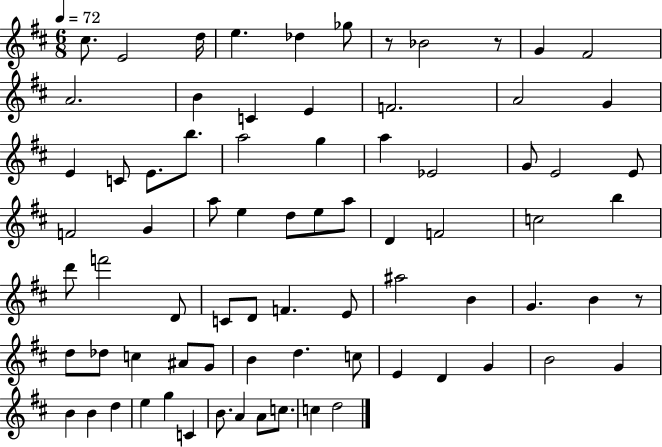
C#5/e. E4/h D5/s E5/q. Db5/q Gb5/e R/e Bb4/h R/e G4/q F#4/h A4/h. B4/q C4/q E4/q F4/h. A4/h G4/q E4/q C4/e E4/e. B5/e. A5/h G5/q A5/q Eb4/h G4/e E4/h E4/e F4/h G4/q A5/e E5/q D5/e E5/e A5/e D4/q F4/h C5/h B5/q D6/e F6/h D4/e C4/e D4/e F4/q. E4/e A#5/h B4/q G4/q. B4/q R/e D5/e Db5/e C5/q A#4/e G4/e B4/q D5/q. C5/e E4/q D4/q G4/q B4/h G4/q B4/q B4/q D5/q E5/q G5/q C4/q B4/e. A4/q A4/e C5/e. C5/q D5/h